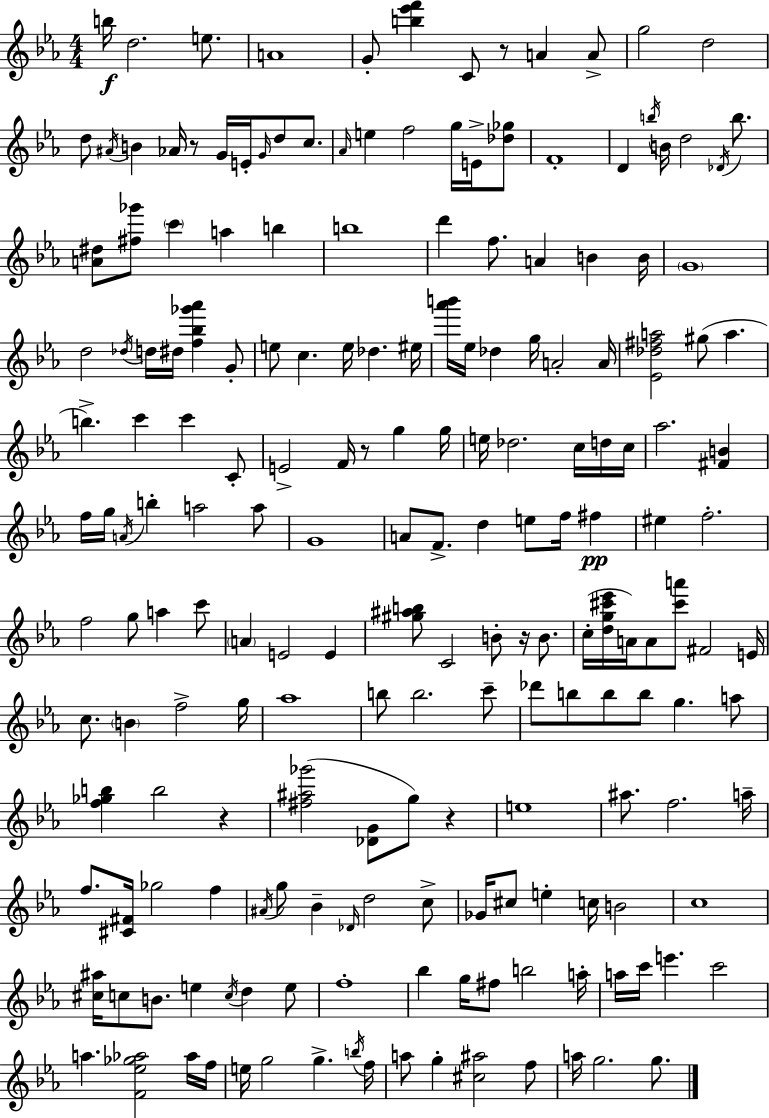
B5/s D5/h. E5/e. A4/w G4/e [B5,Eb6,F6]/q C4/e R/e A4/q A4/e G5/h D5/h D5/e {A#4/s} B4/q Ab4/s R/e G4/s E4/s {G4/s} D5/e C5/e. {Ab4/s} E5/q F5/h G5/s E4/s [Db5,Gb5]/e F4/w D4/q {B5/s} B4/s D5/h {Db4/s} B5/e. [A4,D#5]/e [F#5,Gb6]/e C6/q A5/q B5/q B5/w D6/q F5/e. A4/q B4/q B4/s G4/w D5/h {Db5/s} D5/s D#5/s [F5,Bb5,Gb6,Ab6]/q G4/e E5/e C5/q. E5/s Db5/q. E#5/s [Ab6,B6]/s Eb5/s Db5/q G5/s A4/h A4/s [Eb4,Db5,F#5,A5]/h G#5/e A5/q. B5/q. C6/q C6/q C4/e E4/h F4/s R/e G5/q G5/s E5/s Db5/h. C5/s D5/s C5/s Ab5/h. [F#4,B4]/q F5/s G5/s {A4/s} B5/q A5/h A5/e G4/w A4/e F4/e. D5/q E5/e F5/s F#5/q E#5/q F5/h. F5/h G5/e A5/q C6/e A4/q E4/h E4/q [G#5,A#5,B5]/e C4/h B4/e R/s B4/e. C5/s [D5,G5,C#6,Eb6]/s A4/s A4/e [C#6,A6]/e F#4/h E4/s C5/e. B4/q F5/h G5/s Ab5/w B5/e B5/h. C6/e Db6/e B5/e B5/e B5/e G5/q. A5/e [F5,Gb5,B5]/q B5/h R/q [F#5,A#5,Gb6]/h [Db4,G4]/e G5/e R/q E5/w A#5/e. F5/h. A5/s F5/e. [C#4,F#4]/s Gb5/h F5/q {A#4/s} G5/e Bb4/q {Db4/s} D5/h C5/e Gb4/s C#5/e E5/q C5/s B4/h C5/w [C#5,A#5]/s C5/e B4/e. E5/q {C5/s} D5/q E5/e F5/w Bb5/q G5/s F#5/e B5/h A5/s A5/s C6/s E6/q. C6/h A5/q. [F4,Eb5,Gb5,Ab5]/h Ab5/s F5/s E5/s G5/h G5/q. {B5/s} F5/s A5/e G5/q [C#5,A#5]/h F5/e A5/s G5/h. G5/e.